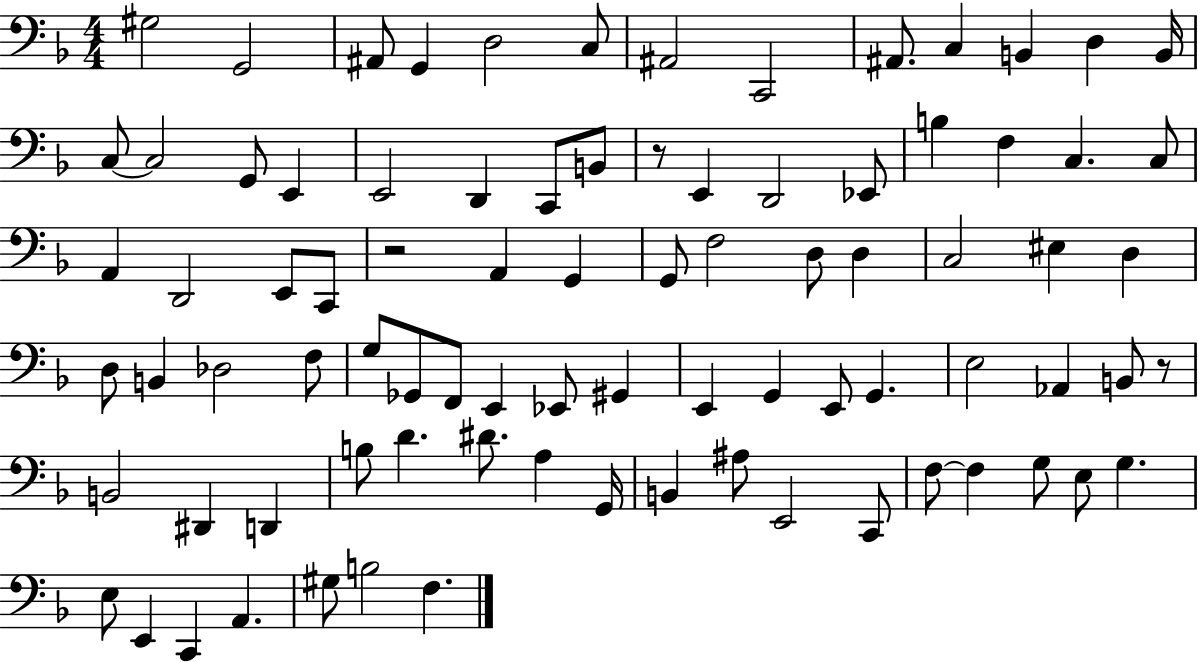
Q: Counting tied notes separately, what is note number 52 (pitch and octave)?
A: E2